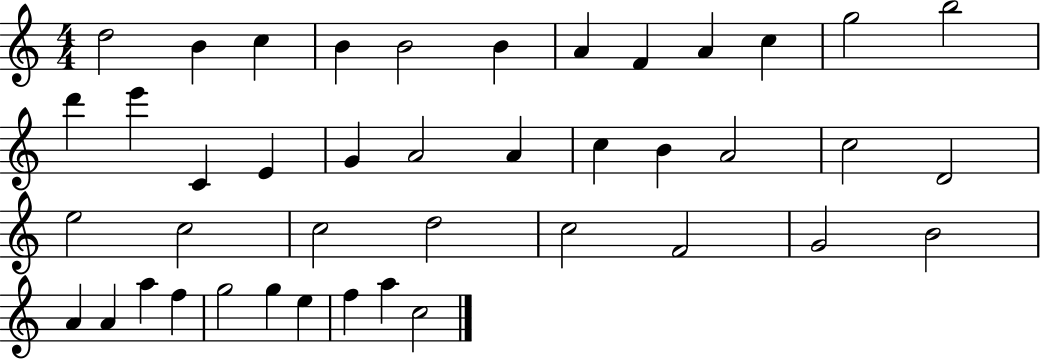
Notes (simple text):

D5/h B4/q C5/q B4/q B4/h B4/q A4/q F4/q A4/q C5/q G5/h B5/h D6/q E6/q C4/q E4/q G4/q A4/h A4/q C5/q B4/q A4/h C5/h D4/h E5/h C5/h C5/h D5/h C5/h F4/h G4/h B4/h A4/q A4/q A5/q F5/q G5/h G5/q E5/q F5/q A5/q C5/h